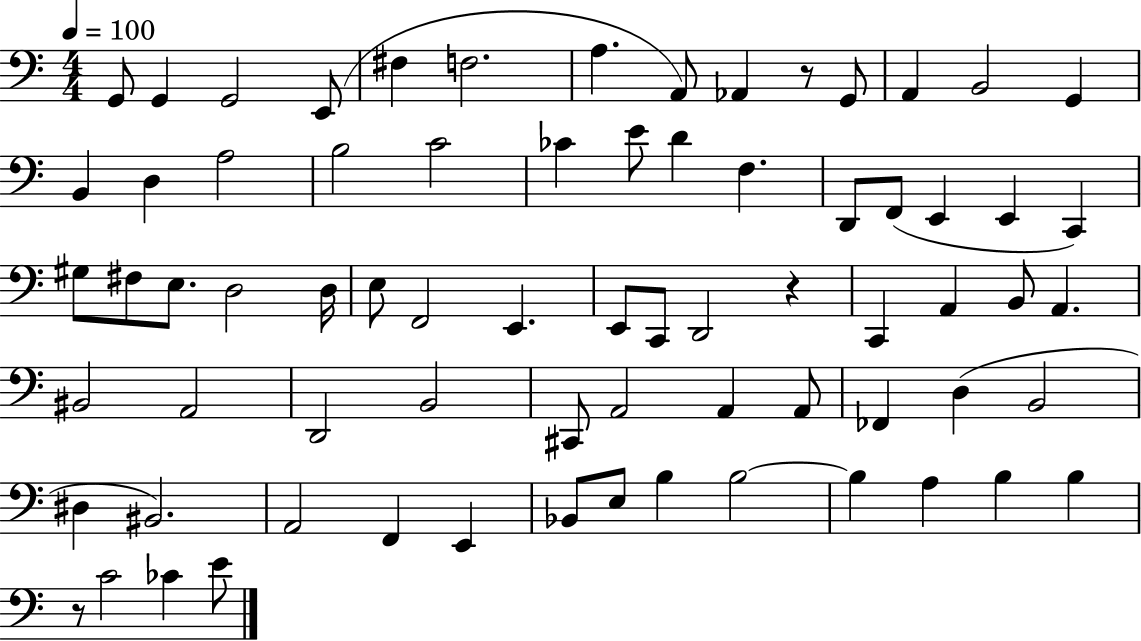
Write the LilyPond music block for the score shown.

{
  \clef bass
  \numericTimeSignature
  \time 4/4
  \key c \major
  \tempo 4 = 100
  g,8 g,4 g,2 e,8( | fis4 f2. | a4. a,8) aes,4 r8 g,8 | a,4 b,2 g,4 | \break b,4 d4 a2 | b2 c'2 | ces'4 e'8 d'4 f4. | d,8 f,8( e,4 e,4 c,4) | \break gis8 fis8 e8. d2 d16 | e8 f,2 e,4. | e,8 c,8 d,2 r4 | c,4 a,4 b,8 a,4. | \break bis,2 a,2 | d,2 b,2 | cis,8 a,2 a,4 a,8 | fes,4 d4( b,2 | \break dis4 bis,2.) | a,2 f,4 e,4 | bes,8 e8 b4 b2~ | b4 a4 b4 b4 | \break r8 c'2 ces'4 e'8 | \bar "|."
}